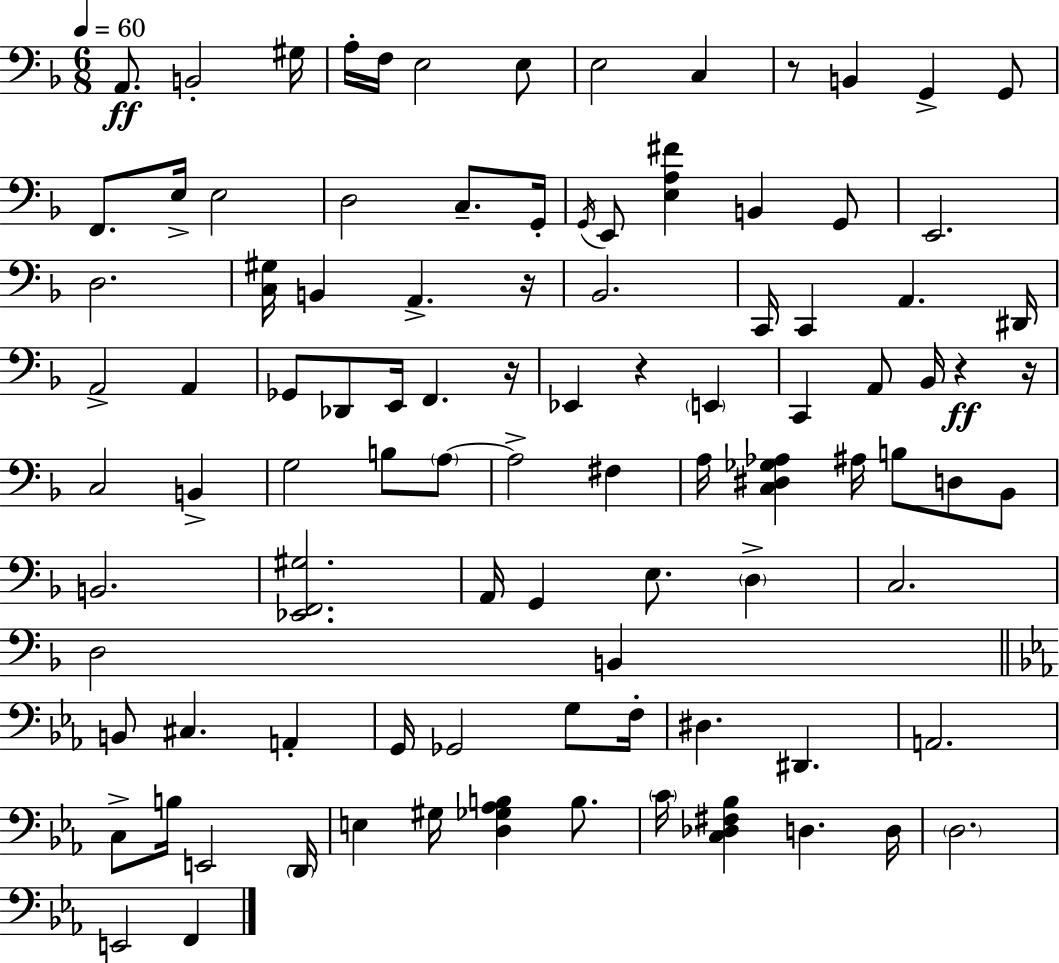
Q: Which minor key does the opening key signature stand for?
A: D minor